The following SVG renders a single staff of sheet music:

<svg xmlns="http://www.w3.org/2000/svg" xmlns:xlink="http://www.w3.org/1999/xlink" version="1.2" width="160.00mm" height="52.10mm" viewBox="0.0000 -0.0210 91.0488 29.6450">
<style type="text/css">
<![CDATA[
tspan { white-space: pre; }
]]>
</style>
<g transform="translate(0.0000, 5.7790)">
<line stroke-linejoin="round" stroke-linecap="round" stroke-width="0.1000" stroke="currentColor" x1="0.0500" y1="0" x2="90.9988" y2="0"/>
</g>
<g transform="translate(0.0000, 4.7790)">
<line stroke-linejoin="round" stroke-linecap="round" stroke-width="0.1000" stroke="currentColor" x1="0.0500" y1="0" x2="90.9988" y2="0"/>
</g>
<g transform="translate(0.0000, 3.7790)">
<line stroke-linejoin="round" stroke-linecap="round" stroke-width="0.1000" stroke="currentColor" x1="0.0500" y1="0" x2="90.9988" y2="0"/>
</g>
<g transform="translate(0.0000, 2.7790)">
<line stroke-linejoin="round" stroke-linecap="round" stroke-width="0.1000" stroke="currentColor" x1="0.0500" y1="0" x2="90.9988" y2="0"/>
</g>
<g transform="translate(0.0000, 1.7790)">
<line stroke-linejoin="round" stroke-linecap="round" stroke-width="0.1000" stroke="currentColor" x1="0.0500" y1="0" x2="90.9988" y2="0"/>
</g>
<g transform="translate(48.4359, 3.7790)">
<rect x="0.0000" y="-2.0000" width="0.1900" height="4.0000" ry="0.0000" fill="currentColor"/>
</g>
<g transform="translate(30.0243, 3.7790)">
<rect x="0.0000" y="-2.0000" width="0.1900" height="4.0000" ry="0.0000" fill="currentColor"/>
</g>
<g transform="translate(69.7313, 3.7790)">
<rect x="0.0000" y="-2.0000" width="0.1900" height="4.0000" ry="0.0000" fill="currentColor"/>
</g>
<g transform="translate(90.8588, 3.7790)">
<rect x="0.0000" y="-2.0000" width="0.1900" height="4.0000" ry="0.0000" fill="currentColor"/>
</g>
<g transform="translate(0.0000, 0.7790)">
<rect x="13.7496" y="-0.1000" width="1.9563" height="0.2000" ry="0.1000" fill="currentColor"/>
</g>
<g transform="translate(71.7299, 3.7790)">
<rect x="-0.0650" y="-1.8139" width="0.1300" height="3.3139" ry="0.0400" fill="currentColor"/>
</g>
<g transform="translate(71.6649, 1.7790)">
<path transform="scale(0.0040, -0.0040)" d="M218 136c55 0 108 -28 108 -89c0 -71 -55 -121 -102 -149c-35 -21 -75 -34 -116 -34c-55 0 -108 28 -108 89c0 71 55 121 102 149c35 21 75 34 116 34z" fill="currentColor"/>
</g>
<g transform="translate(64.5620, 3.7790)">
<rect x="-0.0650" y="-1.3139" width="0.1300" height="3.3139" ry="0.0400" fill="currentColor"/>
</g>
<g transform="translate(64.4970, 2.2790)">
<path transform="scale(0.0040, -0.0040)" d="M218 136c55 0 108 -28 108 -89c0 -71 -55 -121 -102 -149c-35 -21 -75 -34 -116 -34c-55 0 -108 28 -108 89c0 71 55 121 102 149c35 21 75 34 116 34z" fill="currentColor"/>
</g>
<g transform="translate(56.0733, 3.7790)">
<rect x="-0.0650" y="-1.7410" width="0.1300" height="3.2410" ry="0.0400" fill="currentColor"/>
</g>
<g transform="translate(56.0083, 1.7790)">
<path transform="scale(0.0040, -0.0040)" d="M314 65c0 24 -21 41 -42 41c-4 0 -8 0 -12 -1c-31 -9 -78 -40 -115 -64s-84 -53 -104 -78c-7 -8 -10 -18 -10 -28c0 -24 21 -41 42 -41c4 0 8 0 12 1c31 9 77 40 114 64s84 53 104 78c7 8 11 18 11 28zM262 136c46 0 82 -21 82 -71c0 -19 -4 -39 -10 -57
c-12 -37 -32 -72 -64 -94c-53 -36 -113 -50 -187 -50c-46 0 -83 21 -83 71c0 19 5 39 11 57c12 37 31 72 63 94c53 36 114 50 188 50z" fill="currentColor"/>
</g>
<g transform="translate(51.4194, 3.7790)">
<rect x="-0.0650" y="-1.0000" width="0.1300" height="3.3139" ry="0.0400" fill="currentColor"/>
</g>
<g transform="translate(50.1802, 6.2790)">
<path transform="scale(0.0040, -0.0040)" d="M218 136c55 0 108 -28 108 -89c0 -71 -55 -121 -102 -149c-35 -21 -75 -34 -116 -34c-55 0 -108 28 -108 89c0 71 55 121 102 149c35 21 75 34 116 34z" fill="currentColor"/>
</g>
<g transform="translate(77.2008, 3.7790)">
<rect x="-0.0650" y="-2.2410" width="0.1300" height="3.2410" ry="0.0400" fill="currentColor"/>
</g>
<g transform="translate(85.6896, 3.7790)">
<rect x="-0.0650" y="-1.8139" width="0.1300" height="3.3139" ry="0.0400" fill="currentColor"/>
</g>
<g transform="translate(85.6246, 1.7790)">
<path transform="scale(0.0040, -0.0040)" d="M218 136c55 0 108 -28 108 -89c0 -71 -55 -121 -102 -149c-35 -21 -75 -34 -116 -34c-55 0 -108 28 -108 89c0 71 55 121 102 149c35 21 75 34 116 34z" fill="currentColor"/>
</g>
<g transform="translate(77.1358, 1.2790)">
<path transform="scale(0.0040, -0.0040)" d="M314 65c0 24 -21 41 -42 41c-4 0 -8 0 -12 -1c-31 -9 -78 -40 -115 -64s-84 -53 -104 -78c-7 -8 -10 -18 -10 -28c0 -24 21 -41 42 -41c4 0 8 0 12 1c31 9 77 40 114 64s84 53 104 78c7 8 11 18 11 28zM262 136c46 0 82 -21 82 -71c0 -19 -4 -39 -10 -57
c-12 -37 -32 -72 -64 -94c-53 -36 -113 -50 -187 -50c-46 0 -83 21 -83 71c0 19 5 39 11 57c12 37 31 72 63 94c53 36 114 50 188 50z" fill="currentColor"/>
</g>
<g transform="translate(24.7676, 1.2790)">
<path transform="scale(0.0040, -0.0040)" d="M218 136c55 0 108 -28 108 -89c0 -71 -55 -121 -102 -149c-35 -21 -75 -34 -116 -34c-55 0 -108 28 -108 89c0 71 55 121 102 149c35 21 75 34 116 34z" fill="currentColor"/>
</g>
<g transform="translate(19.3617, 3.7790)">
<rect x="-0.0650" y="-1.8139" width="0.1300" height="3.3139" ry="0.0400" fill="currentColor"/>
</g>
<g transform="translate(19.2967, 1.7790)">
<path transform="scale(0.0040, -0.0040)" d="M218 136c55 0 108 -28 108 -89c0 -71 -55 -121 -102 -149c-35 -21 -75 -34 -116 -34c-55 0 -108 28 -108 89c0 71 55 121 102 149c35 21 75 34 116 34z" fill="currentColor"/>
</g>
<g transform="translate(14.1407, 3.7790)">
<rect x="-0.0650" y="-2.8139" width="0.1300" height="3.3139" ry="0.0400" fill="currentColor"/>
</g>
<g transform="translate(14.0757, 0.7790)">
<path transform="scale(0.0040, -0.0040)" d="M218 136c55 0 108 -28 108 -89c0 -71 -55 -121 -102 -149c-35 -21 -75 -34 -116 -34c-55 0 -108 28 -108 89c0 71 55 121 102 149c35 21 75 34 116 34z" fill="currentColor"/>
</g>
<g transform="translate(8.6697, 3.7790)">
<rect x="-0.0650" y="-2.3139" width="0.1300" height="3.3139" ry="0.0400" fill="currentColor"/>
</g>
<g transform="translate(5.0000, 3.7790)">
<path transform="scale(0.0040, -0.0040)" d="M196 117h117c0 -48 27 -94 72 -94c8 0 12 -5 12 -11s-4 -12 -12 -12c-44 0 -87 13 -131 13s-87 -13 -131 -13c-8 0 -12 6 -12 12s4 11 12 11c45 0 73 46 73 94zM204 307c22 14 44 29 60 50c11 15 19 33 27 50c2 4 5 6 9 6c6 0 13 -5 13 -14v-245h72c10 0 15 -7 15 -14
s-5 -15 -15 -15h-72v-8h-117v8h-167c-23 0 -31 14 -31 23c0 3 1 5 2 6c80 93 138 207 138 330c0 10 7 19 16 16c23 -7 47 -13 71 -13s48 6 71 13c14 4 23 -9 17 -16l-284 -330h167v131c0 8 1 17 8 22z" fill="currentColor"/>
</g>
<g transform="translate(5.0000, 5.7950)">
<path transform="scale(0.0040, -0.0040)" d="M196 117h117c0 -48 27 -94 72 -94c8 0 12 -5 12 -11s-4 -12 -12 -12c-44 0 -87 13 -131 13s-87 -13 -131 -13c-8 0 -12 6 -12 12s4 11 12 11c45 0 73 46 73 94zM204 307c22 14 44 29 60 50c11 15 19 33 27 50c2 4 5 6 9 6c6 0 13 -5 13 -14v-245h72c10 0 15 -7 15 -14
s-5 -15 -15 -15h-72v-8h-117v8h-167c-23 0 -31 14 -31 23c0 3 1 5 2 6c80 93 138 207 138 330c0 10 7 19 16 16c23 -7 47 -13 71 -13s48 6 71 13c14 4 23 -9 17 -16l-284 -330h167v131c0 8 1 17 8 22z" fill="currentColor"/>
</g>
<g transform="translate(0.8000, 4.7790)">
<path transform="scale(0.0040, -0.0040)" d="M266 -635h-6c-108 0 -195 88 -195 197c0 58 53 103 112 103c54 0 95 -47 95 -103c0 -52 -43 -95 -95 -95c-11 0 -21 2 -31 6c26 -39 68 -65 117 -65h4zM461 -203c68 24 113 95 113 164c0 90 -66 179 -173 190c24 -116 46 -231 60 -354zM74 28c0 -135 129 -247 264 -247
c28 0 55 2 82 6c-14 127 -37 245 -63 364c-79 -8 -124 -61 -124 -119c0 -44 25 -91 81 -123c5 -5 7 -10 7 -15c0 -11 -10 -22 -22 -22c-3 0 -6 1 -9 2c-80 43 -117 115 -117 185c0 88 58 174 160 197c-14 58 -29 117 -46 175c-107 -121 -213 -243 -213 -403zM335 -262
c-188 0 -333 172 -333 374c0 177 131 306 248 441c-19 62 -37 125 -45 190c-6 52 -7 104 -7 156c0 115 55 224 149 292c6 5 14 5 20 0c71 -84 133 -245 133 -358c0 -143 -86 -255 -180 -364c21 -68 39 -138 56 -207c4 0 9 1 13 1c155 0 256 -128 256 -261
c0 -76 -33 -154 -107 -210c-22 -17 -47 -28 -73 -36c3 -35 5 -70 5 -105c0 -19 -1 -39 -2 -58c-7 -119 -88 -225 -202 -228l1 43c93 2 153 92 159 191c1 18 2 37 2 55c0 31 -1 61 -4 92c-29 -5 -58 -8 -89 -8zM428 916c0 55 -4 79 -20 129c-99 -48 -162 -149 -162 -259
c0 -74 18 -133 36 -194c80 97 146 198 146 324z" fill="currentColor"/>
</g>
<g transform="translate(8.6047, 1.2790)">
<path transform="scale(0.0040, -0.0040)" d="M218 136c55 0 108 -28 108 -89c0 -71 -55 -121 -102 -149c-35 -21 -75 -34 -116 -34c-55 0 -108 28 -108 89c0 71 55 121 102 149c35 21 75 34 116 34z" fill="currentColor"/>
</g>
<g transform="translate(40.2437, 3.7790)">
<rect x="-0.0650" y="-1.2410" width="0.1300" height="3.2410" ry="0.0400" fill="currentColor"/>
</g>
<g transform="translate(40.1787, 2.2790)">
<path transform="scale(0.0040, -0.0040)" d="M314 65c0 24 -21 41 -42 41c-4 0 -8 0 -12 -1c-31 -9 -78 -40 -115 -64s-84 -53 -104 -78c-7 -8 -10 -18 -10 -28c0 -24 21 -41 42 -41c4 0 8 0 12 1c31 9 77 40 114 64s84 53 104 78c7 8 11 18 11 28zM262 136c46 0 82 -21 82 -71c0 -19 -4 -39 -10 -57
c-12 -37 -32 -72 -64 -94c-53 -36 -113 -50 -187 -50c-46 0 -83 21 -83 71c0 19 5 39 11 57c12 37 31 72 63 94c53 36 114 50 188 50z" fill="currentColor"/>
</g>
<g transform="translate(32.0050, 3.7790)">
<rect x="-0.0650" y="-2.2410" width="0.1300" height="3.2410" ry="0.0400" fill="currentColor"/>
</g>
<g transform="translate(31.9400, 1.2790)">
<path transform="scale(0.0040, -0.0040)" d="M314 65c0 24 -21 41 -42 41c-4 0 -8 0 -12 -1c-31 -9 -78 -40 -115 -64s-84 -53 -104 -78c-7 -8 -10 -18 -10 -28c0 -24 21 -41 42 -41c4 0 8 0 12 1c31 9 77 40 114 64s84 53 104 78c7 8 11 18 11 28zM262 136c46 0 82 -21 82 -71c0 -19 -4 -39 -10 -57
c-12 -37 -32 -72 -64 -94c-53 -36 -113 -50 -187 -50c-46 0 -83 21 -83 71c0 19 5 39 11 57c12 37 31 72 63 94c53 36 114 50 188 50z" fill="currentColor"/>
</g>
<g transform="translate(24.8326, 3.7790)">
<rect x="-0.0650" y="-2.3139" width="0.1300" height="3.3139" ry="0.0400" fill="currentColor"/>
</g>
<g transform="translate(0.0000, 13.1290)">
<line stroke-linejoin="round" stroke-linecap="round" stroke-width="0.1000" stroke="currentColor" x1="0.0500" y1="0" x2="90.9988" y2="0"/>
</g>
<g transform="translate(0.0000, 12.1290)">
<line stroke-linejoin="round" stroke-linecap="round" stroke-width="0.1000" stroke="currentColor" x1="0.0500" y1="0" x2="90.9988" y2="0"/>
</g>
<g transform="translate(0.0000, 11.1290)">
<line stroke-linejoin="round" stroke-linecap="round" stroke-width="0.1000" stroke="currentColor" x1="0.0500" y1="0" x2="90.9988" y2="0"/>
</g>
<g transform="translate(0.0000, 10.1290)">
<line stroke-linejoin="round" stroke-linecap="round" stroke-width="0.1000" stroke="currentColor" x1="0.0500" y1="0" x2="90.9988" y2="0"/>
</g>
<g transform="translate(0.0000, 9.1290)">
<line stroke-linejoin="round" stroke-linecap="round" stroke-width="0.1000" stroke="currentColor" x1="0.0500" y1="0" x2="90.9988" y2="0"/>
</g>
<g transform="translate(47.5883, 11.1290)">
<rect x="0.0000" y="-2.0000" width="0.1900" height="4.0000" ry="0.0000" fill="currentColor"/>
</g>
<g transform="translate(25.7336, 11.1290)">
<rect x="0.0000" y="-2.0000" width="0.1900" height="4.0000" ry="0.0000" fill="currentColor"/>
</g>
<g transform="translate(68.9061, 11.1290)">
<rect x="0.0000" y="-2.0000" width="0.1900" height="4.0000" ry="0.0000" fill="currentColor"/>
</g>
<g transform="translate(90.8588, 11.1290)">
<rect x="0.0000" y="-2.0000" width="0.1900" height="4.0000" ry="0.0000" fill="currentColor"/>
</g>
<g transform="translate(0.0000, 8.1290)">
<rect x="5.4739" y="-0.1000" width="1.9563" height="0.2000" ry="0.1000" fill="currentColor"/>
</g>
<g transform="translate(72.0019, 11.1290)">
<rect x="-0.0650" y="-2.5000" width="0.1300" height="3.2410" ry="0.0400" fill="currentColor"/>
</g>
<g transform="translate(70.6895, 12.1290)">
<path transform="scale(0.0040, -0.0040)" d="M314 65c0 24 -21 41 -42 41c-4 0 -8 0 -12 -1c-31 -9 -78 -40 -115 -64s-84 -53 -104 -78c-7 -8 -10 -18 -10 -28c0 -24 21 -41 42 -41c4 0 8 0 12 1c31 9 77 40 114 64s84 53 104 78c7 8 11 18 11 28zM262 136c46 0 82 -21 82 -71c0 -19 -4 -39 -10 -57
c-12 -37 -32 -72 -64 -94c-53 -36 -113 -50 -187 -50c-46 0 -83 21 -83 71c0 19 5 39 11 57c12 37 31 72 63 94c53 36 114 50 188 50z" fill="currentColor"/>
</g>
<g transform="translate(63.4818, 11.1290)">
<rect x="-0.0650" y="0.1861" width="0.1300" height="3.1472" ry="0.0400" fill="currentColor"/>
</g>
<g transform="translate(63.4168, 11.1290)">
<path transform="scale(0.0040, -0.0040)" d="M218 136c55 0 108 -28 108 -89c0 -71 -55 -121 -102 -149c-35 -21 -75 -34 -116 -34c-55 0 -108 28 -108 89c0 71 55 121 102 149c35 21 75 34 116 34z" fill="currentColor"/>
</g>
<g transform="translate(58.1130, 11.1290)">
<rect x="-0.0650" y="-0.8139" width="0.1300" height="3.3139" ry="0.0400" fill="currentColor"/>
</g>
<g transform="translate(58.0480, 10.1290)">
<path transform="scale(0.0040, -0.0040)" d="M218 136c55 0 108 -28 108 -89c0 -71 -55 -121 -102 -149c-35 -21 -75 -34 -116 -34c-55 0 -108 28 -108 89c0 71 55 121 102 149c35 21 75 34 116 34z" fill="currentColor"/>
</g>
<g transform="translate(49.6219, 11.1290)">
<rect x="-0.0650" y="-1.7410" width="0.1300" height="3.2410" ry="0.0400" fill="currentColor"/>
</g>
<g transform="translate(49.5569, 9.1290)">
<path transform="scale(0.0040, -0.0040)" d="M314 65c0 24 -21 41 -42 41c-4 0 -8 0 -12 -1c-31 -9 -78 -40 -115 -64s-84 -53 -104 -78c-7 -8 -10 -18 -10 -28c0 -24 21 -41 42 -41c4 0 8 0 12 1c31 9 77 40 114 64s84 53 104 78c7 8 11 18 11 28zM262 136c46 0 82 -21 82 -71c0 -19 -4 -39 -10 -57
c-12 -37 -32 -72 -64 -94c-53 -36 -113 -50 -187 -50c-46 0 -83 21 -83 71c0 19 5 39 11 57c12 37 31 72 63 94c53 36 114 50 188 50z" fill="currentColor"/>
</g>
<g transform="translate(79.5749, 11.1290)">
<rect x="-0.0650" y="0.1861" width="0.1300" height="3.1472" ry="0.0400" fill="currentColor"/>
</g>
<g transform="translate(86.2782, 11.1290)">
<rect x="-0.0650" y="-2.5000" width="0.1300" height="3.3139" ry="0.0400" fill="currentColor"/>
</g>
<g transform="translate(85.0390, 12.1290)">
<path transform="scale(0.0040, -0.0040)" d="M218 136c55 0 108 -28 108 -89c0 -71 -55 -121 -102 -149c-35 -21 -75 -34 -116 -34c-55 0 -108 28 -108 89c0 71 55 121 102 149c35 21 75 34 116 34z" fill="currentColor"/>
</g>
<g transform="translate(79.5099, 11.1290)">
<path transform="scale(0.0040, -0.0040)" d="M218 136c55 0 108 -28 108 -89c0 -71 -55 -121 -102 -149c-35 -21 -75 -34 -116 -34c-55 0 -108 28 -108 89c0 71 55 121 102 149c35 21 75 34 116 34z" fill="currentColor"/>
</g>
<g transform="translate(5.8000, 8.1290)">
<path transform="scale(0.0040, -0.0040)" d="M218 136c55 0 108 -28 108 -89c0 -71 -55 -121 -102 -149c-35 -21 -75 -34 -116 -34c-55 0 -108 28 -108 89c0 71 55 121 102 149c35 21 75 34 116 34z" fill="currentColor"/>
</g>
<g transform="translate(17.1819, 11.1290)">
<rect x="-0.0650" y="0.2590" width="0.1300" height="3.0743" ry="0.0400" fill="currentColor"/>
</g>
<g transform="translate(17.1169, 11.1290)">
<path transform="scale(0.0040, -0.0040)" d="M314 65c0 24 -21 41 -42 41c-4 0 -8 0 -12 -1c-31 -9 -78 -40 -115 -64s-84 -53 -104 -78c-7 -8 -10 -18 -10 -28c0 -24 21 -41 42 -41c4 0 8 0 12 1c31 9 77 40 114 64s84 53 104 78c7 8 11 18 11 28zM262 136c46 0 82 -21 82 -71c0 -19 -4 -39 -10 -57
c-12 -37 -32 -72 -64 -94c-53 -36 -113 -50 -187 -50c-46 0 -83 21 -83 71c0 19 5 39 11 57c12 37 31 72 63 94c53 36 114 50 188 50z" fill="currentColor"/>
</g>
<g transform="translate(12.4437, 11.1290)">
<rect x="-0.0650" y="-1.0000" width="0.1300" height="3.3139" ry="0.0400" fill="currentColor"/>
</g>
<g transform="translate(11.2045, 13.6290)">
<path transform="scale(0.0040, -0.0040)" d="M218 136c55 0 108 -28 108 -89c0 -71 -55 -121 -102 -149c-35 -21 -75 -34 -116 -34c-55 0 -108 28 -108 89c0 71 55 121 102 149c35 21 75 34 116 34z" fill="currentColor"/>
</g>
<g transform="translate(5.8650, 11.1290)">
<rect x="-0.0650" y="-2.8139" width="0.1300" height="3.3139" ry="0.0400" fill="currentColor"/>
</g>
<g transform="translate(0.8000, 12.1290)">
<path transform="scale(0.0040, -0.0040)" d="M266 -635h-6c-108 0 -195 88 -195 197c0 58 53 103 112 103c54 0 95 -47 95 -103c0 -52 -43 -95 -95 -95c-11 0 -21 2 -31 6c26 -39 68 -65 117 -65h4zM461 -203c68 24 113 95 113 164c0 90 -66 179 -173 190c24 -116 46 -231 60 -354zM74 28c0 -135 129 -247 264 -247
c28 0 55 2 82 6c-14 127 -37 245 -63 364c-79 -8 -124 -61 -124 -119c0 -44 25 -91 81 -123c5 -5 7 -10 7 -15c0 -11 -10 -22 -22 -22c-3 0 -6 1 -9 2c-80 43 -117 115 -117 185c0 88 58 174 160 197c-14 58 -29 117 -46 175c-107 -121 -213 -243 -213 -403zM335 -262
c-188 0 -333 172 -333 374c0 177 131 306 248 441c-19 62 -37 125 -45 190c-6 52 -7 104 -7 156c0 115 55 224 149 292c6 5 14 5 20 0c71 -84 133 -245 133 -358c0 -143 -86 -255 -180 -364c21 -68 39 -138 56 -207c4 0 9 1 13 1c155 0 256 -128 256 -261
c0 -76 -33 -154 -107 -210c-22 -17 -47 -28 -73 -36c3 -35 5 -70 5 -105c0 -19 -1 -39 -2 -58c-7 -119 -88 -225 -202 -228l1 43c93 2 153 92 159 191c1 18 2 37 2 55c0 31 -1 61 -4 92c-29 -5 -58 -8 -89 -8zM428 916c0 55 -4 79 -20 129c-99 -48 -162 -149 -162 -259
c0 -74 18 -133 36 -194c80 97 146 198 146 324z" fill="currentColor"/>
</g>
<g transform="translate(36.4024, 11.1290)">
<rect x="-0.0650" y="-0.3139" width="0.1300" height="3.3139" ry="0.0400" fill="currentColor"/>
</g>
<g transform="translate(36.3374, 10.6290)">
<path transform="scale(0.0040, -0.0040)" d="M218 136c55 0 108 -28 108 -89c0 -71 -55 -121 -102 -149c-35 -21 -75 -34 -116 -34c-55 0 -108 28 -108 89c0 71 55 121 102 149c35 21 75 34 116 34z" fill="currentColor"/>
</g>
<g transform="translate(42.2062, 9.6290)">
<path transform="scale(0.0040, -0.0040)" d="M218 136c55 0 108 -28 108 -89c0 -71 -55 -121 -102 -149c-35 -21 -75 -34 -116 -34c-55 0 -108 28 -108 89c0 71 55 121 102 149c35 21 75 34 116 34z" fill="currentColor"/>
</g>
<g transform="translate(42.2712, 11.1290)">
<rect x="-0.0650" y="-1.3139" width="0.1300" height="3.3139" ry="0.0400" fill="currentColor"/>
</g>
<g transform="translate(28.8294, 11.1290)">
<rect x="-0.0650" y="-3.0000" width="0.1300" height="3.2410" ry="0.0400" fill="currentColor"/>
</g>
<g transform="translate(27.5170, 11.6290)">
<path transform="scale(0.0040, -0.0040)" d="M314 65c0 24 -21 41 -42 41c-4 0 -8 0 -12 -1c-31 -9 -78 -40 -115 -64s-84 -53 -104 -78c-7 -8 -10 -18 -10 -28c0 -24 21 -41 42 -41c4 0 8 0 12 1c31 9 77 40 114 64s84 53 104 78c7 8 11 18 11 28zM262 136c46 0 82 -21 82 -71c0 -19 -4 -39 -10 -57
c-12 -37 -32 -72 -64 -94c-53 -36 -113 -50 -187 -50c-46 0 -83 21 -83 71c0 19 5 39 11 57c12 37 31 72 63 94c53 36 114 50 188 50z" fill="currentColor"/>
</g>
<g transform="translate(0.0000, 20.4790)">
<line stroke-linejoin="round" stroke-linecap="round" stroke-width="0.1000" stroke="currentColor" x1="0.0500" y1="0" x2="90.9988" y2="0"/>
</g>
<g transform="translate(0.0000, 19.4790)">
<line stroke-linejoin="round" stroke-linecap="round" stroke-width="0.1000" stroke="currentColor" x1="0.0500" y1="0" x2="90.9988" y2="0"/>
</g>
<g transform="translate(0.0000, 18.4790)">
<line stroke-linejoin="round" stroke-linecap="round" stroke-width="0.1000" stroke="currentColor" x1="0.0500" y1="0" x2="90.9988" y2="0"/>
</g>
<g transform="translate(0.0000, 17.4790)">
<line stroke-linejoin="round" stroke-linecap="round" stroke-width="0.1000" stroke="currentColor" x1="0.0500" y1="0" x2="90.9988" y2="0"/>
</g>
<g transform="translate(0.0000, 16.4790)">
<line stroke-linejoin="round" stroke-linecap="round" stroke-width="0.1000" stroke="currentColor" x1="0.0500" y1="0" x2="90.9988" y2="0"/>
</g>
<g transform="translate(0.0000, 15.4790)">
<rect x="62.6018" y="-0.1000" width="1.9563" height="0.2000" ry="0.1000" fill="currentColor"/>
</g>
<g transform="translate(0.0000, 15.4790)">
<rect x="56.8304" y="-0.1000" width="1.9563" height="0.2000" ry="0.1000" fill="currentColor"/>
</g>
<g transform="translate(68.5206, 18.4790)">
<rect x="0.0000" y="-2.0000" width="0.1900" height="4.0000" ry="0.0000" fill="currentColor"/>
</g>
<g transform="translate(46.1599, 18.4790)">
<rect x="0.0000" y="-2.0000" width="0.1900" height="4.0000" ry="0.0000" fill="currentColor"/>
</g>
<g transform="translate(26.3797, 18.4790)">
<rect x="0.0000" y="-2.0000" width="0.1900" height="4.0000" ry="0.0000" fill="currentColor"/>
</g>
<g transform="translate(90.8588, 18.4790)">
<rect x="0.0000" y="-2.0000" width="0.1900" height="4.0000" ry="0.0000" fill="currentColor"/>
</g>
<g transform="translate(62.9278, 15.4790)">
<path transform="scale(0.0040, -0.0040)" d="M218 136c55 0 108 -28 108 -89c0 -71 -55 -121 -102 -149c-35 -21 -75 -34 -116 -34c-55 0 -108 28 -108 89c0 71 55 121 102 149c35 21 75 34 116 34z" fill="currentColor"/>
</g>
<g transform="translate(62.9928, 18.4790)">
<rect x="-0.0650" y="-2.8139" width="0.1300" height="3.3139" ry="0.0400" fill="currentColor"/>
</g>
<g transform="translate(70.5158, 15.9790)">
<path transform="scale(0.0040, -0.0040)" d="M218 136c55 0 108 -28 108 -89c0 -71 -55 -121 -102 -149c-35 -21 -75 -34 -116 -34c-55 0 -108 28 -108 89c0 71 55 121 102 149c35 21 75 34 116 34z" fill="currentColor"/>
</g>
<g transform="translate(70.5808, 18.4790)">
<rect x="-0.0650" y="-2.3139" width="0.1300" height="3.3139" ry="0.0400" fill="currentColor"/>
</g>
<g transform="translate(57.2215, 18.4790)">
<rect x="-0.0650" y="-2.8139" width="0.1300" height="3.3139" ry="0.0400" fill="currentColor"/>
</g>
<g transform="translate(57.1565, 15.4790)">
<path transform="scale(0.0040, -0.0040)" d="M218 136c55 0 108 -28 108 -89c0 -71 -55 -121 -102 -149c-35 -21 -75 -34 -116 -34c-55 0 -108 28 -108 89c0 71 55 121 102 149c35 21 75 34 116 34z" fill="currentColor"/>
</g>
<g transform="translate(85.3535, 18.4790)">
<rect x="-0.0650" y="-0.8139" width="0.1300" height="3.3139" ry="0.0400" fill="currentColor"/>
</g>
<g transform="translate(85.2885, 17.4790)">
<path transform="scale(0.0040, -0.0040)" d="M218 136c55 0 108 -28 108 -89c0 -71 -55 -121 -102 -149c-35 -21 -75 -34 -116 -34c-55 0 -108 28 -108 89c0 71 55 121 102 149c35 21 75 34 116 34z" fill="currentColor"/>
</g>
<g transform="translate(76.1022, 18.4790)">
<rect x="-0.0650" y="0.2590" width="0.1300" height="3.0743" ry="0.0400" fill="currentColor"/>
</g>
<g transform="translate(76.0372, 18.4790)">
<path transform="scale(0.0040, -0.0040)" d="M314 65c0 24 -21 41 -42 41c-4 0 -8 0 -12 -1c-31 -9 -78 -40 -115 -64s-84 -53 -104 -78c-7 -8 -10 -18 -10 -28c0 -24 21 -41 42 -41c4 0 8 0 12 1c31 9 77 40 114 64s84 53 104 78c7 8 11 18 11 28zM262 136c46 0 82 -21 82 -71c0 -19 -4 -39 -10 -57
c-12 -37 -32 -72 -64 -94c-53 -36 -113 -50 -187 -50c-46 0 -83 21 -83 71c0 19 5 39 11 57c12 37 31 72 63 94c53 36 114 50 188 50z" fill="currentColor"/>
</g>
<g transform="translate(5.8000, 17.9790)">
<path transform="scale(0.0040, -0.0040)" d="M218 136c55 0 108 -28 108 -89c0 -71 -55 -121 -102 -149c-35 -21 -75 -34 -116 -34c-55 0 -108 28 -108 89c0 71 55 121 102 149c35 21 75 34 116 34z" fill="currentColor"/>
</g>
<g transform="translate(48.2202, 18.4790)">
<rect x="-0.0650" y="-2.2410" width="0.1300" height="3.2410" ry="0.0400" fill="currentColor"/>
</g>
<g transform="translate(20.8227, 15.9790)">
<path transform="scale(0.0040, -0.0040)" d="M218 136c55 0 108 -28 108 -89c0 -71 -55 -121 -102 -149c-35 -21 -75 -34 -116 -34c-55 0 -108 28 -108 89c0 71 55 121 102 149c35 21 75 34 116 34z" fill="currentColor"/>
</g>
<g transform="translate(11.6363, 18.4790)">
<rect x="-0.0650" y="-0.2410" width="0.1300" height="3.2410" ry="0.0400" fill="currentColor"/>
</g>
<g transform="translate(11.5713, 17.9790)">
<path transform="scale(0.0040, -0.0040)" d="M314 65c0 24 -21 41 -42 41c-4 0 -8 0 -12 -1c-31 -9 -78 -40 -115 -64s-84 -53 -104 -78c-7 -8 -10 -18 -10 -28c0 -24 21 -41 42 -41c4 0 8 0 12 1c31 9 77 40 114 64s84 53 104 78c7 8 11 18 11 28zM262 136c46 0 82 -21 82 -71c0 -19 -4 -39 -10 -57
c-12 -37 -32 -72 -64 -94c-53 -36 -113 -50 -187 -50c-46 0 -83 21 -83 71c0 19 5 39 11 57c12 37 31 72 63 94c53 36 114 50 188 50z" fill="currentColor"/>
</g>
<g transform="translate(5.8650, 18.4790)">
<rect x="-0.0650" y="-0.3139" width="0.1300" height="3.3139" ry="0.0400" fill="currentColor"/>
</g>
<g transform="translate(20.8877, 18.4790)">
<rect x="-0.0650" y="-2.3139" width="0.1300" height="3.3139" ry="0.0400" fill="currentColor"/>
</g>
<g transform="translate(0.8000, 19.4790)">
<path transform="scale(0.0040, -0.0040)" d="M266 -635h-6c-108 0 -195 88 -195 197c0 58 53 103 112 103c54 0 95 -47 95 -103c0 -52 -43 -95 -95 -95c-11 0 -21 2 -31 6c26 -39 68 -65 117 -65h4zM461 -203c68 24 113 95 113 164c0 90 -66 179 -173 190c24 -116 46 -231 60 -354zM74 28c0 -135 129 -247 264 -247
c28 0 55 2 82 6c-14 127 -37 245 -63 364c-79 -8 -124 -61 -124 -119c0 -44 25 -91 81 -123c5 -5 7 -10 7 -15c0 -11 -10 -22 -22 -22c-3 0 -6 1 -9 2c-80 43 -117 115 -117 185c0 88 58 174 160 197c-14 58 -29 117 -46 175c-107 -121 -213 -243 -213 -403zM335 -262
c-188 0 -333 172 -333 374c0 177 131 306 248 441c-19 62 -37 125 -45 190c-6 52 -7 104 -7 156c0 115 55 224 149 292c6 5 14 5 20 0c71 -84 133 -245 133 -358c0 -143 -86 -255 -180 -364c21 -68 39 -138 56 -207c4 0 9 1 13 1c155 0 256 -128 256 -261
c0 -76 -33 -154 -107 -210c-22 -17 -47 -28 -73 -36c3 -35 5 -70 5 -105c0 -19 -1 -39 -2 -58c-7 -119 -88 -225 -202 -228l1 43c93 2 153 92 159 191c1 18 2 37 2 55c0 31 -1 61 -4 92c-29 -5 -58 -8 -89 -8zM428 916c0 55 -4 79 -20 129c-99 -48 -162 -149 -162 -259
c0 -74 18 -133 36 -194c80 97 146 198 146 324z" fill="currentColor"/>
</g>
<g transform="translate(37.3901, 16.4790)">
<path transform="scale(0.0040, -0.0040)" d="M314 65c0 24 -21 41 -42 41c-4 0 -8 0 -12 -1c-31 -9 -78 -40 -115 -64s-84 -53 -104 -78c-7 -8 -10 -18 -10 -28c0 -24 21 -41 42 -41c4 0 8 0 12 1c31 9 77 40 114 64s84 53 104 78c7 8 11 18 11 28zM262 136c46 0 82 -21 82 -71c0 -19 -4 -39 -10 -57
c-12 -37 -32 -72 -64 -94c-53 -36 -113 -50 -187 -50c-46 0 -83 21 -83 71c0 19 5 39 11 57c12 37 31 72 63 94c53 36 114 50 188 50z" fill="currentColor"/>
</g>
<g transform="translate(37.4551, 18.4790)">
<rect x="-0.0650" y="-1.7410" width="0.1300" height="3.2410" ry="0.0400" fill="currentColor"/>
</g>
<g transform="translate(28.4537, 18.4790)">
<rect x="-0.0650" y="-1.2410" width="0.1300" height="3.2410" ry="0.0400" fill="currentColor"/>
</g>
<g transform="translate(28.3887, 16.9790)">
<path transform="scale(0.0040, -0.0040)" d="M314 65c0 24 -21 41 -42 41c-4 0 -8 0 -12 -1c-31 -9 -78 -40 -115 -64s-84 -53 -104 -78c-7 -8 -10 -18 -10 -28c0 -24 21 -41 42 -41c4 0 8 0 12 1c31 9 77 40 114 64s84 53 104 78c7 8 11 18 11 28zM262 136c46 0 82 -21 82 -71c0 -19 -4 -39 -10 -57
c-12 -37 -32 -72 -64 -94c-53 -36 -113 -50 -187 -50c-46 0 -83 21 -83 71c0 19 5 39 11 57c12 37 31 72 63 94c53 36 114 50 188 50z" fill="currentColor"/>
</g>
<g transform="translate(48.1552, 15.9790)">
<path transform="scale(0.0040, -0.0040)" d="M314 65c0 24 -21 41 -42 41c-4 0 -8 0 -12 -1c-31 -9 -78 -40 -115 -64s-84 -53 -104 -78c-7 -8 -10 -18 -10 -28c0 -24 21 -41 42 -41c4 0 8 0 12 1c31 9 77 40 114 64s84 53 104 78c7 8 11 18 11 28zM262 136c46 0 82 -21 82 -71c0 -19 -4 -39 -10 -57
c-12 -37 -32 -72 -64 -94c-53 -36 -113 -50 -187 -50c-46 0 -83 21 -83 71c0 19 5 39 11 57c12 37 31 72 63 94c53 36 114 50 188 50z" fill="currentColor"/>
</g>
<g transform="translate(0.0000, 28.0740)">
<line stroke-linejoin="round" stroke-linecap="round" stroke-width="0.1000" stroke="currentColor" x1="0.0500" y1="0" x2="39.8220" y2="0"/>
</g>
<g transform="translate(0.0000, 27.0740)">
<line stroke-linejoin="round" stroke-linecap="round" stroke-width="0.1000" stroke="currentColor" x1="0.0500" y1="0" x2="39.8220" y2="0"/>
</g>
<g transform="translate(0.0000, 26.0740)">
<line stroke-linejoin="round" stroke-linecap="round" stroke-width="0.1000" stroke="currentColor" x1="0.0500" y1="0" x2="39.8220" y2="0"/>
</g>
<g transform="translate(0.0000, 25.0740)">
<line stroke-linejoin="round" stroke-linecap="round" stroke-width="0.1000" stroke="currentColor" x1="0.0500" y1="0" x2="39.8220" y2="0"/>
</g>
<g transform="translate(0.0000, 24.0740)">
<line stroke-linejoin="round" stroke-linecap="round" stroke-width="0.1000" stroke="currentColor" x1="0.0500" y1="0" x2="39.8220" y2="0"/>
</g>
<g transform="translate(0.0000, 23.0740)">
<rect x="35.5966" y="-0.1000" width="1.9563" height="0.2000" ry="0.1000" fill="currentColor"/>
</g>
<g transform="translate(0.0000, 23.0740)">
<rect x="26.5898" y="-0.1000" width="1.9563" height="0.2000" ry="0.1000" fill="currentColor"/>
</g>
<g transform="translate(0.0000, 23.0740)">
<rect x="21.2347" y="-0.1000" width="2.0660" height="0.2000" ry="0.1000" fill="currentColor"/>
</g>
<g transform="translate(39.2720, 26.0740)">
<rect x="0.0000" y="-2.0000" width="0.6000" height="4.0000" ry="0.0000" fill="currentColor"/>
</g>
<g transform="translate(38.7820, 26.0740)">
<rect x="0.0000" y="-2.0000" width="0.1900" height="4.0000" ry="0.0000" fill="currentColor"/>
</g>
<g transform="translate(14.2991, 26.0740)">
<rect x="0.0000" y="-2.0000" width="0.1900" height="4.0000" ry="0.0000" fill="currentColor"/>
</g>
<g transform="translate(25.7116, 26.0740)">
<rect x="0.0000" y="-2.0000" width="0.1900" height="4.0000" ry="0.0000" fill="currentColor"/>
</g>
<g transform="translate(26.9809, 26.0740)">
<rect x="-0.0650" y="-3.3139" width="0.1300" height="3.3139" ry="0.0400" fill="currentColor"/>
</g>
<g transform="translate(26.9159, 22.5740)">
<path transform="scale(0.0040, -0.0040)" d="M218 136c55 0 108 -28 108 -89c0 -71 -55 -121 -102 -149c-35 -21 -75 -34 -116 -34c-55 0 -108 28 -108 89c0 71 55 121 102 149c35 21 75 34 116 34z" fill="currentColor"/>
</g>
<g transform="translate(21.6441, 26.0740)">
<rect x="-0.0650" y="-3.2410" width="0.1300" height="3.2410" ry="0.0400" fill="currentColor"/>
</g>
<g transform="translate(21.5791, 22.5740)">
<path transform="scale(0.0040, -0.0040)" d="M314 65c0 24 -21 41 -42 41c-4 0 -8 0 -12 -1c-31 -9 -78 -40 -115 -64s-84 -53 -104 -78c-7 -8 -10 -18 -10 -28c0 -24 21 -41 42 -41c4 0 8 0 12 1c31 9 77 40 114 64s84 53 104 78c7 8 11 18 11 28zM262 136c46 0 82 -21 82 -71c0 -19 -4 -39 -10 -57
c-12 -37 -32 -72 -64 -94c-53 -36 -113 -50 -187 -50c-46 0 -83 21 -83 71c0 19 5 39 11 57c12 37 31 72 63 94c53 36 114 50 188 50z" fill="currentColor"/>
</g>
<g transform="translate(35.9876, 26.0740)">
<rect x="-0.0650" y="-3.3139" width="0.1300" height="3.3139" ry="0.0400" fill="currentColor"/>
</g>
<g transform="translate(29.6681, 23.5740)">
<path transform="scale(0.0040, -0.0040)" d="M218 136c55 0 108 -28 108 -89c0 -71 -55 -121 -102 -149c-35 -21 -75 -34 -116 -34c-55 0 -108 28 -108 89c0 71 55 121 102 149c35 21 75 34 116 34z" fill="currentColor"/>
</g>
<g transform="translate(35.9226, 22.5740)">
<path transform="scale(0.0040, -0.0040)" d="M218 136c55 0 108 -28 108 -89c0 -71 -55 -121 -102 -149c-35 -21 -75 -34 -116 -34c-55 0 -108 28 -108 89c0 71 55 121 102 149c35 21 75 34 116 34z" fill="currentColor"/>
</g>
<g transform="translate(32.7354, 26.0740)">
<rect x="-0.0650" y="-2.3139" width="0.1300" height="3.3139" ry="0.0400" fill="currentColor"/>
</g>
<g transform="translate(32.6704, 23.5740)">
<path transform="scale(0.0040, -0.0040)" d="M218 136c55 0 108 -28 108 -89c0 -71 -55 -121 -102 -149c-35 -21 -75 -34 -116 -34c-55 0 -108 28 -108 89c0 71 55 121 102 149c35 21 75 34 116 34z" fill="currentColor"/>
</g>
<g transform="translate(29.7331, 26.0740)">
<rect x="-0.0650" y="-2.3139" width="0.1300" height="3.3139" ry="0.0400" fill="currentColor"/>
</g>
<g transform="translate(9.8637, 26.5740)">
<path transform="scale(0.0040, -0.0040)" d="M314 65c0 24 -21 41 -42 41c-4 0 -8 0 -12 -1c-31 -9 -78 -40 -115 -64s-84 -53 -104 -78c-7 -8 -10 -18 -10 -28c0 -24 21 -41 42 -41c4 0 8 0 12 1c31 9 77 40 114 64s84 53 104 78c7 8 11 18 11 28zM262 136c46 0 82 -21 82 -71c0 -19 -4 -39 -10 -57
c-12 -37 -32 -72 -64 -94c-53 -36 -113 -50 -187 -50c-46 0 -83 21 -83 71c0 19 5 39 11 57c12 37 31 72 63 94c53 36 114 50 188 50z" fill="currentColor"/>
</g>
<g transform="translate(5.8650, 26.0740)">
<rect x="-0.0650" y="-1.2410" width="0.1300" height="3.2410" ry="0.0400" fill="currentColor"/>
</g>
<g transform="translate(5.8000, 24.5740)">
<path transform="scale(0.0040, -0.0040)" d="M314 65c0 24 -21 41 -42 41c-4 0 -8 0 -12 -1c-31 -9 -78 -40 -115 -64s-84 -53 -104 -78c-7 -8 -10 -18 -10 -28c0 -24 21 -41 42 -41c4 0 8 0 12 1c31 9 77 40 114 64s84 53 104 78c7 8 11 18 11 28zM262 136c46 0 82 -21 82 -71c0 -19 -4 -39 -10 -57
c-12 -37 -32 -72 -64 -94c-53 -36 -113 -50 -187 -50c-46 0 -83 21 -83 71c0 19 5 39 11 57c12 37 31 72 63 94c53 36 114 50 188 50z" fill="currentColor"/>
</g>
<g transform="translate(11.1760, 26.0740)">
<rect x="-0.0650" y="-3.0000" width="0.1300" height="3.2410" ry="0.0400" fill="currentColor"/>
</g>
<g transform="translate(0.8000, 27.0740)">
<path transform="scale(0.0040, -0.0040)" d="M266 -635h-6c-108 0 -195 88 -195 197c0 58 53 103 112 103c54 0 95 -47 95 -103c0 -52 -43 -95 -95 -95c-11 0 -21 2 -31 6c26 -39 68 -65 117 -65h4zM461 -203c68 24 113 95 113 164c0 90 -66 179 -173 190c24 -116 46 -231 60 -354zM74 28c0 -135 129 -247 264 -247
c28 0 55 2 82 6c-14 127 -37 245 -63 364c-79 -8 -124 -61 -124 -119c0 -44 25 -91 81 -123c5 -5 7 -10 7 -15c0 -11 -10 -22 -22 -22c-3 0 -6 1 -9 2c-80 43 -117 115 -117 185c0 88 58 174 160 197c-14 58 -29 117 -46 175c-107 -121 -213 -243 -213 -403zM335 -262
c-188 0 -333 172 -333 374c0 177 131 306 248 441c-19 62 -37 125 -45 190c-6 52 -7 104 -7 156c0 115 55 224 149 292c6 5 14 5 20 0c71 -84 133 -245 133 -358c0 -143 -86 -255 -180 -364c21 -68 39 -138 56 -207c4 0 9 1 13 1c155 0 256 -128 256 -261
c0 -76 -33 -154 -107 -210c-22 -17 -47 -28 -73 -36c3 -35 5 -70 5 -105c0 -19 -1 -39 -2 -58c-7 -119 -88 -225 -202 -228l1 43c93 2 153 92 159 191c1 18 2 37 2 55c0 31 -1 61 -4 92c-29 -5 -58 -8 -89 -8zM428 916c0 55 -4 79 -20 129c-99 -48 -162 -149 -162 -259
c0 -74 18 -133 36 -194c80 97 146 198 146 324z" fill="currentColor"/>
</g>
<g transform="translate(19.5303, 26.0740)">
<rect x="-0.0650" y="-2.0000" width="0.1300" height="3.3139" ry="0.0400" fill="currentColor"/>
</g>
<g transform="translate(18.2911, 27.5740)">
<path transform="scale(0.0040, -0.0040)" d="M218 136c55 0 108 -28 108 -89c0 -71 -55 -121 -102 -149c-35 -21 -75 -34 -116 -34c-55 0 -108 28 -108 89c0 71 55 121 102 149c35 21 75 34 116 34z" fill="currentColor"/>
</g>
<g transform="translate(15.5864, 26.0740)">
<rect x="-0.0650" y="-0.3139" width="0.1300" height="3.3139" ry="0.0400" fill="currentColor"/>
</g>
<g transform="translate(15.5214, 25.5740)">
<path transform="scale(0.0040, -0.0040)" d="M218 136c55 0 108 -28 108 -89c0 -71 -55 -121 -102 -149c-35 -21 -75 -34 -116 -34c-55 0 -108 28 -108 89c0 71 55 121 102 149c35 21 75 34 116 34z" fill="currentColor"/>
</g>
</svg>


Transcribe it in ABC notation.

X:1
T:
M:4/4
L:1/8
K:C
g2 a2 f2 g2 | g4 e4 | D2 f4 e2 | f2 g4 f2 |
a2 D2 B4 | A4 c2 e2 | f4 d2 B2 | G4 B2 G2 |
c2 c4 g2 | e4 f4 | g4 a2 a2 | g2 B4 d2 |
e4 A4 | c2 F2 b4 | b2 g2 g2 b2 |]